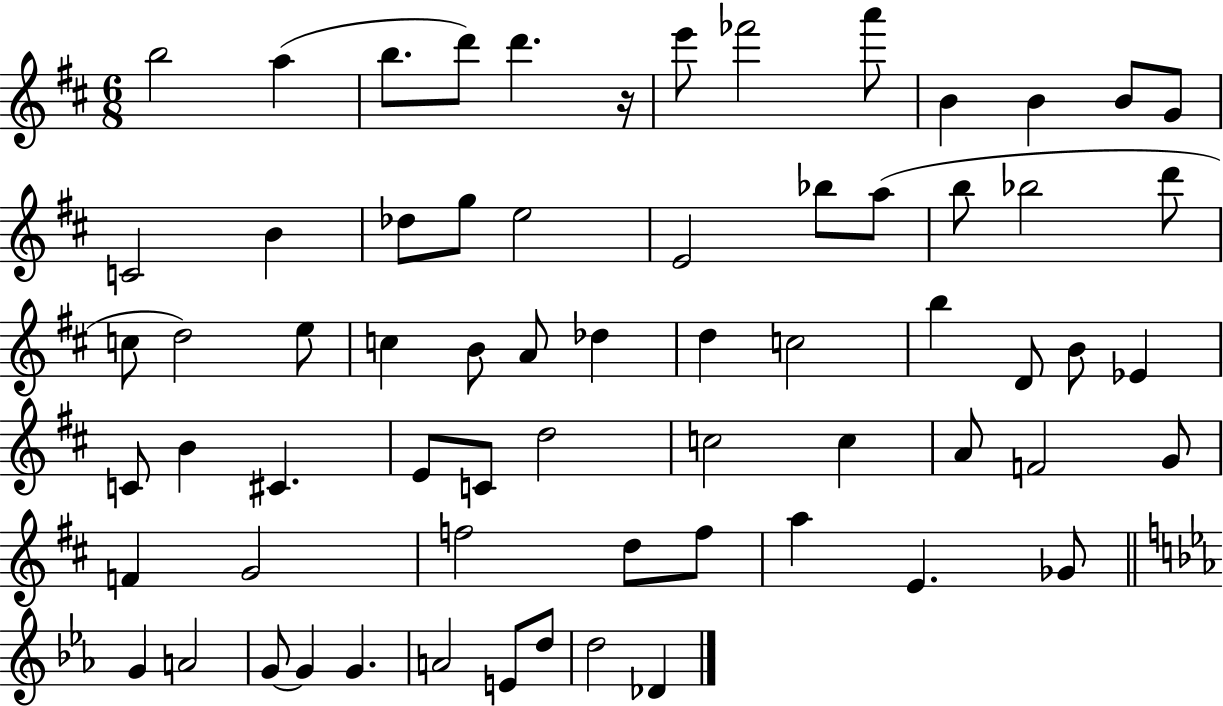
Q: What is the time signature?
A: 6/8